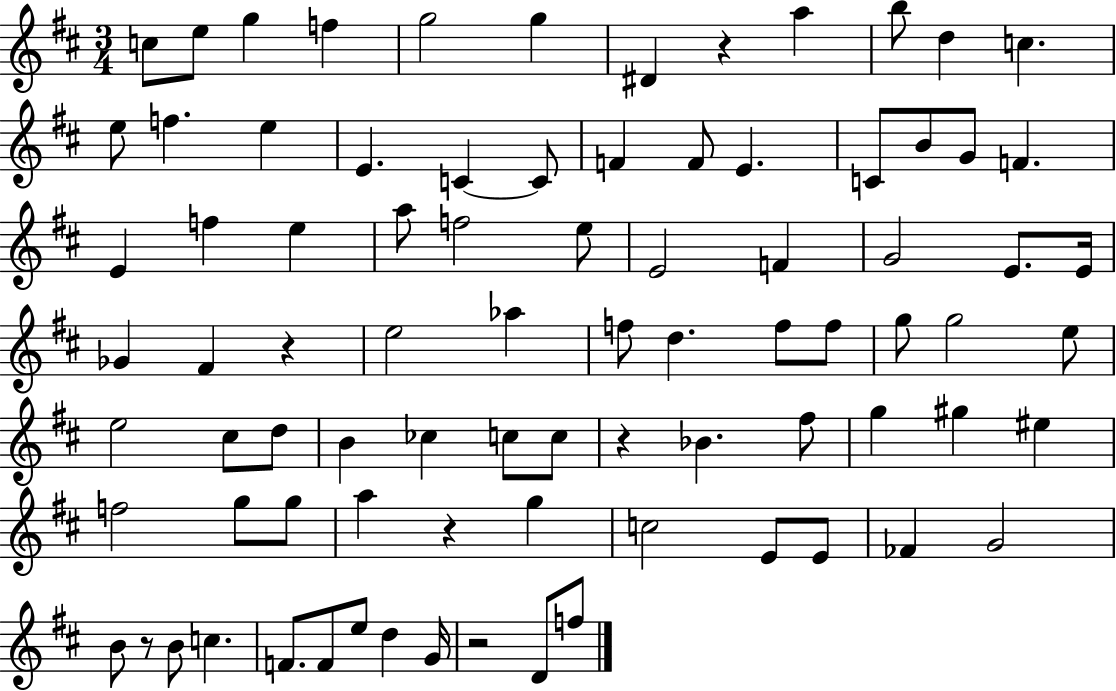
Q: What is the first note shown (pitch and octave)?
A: C5